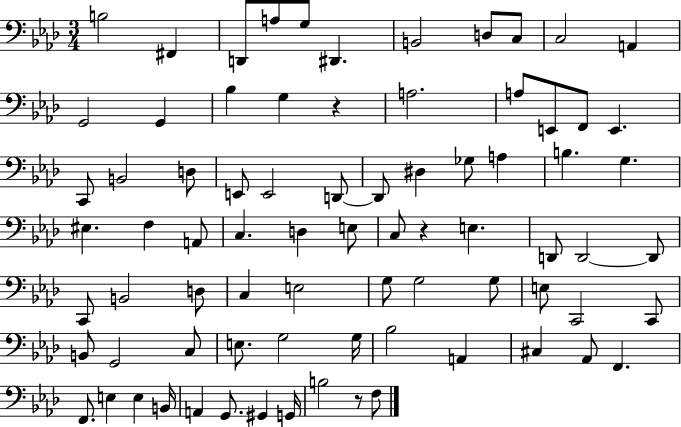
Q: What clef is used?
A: bass